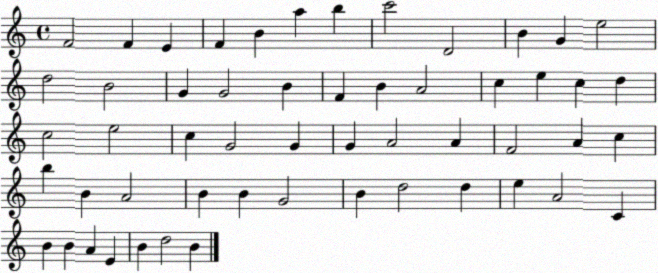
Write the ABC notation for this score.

X:1
T:
M:C
L:1/8
K:C
F4 F2 E2 | F2 B2 a2 b2 | c'4 D4 | B2 G2 e4 |
d4 B4 | G2 G4 B2 | F2 B2 A4 | c2 e2 c2 d2 |
c4 e4 | c2 G4 G2 | G2 A4 A2 | F4 A2 c2 |
b2 B2 A4 | B2 B2 G4 | B2 d4 d2 | e2 A4 C2 |
B2 B2 A2 E2 | B2 d4 B2 |]